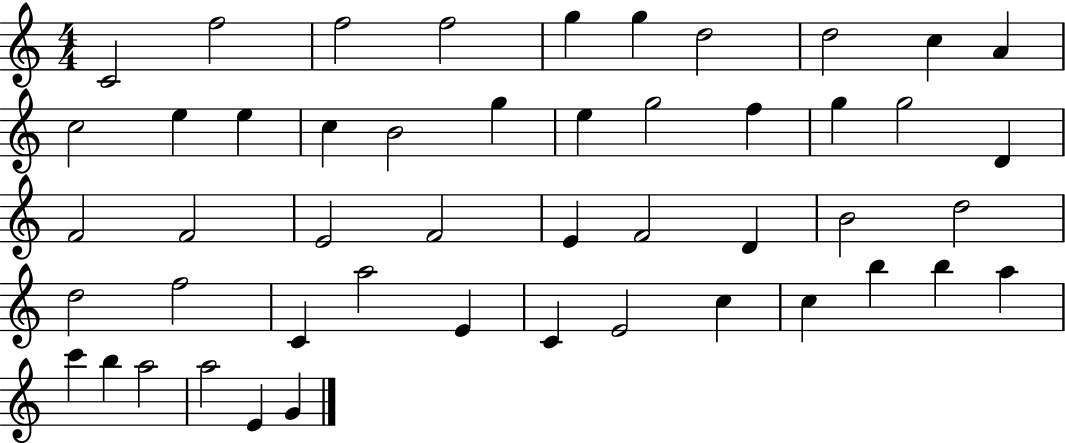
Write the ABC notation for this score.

X:1
T:
M:4/4
L:1/8
K:C
C4 f4 | f4 f4 | g2 g2 d4 | d4 c2 A2 |
c4 e2 e2 | c2 B4 g2 | e2 g4 f2 | g2 g4 D2 |
F4 F4 | E4 F4 | E2 F4 D2 | B4 d4 |
d4 f4 | C2 a4 E2 | C2 E4 c2 | c2 b2 b2 a2 |
c'2 b2 a4 | a4 E2 G2 |]